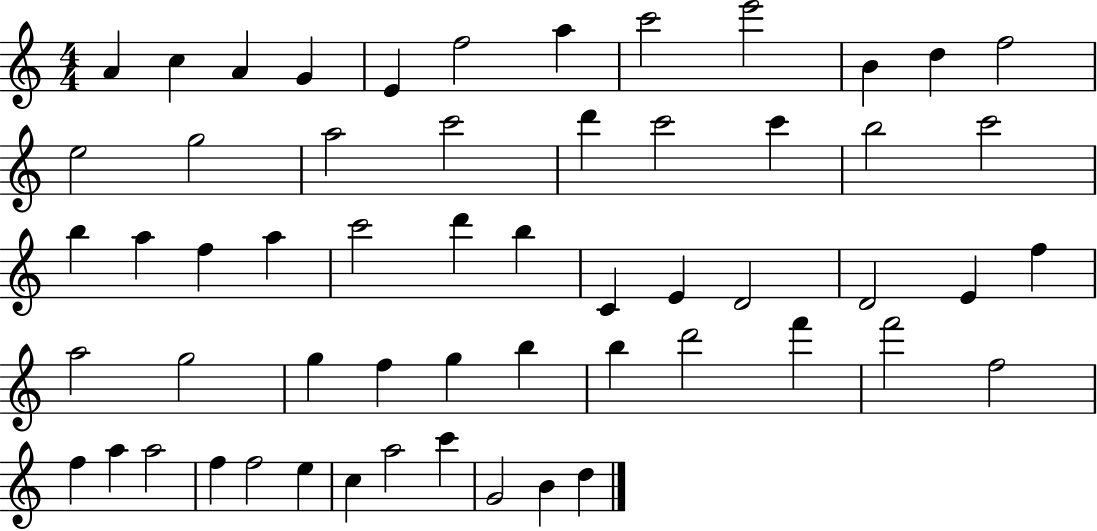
X:1
T:
M:4/4
L:1/8
K:C
A2 c2 A2 G2 | E2 f4 a2 | c'4 e'4 | B2 d2 f4 |
e4 g4 | a4 c'4 | d'2 c'4 c'2 | b4 c'4 |
b2 a2 f2 a2 | c'4 d'2 b2 | C2 E2 D4 | D4 E2 f2 |
a4 g4 | g2 f2 g2 b2 | b2 d'4 f'2 | f'4 f4 |
f2 a2 a4 | f2 f4 e2 | c2 a4 c'2 | G4 B2 d2 |]